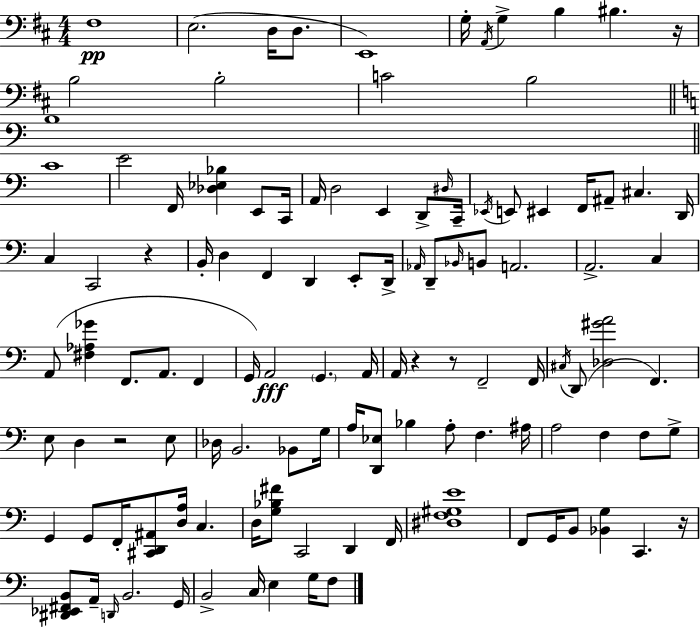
{
  \clef bass
  \numericTimeSignature
  \time 4/4
  \key d \major
  fis1\pp | e2.( d16 d8. | e,1) | g16-. \acciaccatura { a,16 } g4-> b4 bis4. r16 | \break b2 b2-. | c'2 b2 | \bar "||" \break \key a \minor b1 | \bar "||" \break \key c \major c'1 | e'2 f,16 <des ees bes>4 e,8 c,16 | a,16 d2 e,4 d,8-> \grace { dis16 } c,16-- | \acciaccatura { ees,16 } e,8 eis,4 f,16 ais,8-- cis4. d,16 | \break c4 c,2 r4 | b,16-. d4 f,4 d,4 e,8-. d,16-> | \grace { aes,16 } d,8-- \grace { bes,16 } b,8 a,2. | a,2.-> c4 | \break a,8( <fis aes ges'>4 f,8. a,8. f,4 | g,16) a,2\fff \parenthesize g,4. a,16 | a,16 r4 r8 f,2-- f,16 | \acciaccatura { cis16 } d,8( <des gis' a'>2 f,4.) | \break e8 d4 r2 e8 | des16 b,2. bes,8 g16 | a16 <d, ees>8 bes4 a8-. f4. ais16 | a2 f4 f8 g8-> | \break g,4 g,8 f,16-. <cis, d, ais,>8 <d a>16 c4. | d16 <g bes fis'>8 c,2 d,4 f,16 | <dis f gis e'>1 | f,8 g,16 b,8 <bes, g>4 c,4. r16 | \break <dis, ees, fis, b,>8 a,16-- \grace { d,16 } b,2. g,16 | b,2-> c16 e4 g16 f8 | \bar "|."
}